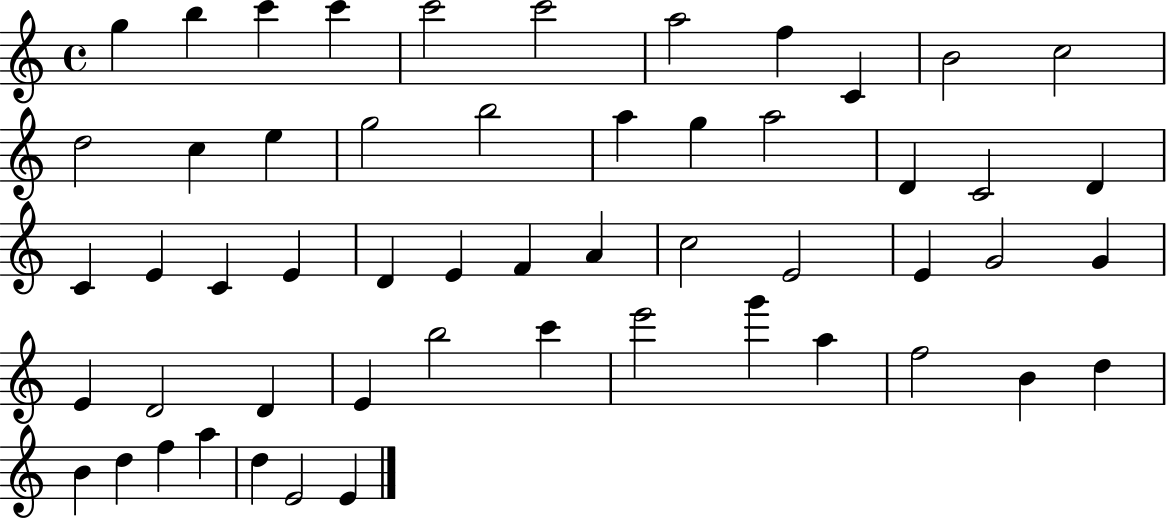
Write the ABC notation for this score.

X:1
T:
M:C
L:1/8
K:C
g2 b2 c'2 c'2 | c'4 c'4 | a4 f2 C2 | B4 c4 |
d4 c2 e2 | g4 b4 | a2 g2 a4 | D2 C4 D2 |
C2 E2 C2 E2 | D2 E2 F2 A2 | c4 E4 | E2 G4 G2 |
E2 D4 D2 | E2 b4 c'2 | e'4 g'2 a2 | f4 B2 d2 |
B2 d2 f2 a2 | d2 E4 E2 |]